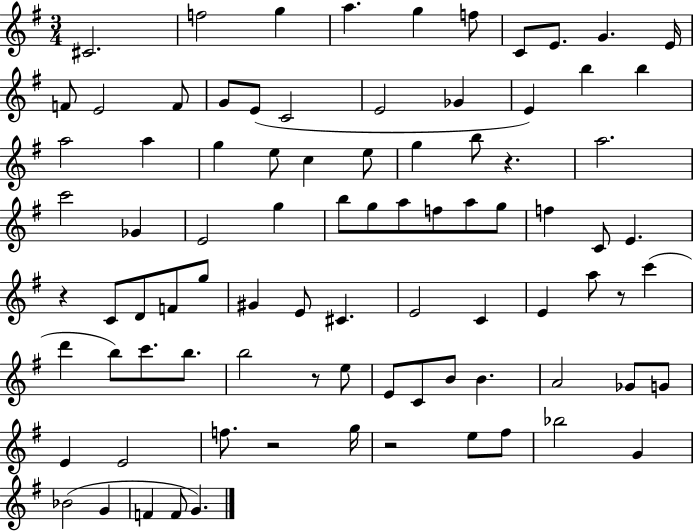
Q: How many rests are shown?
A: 6